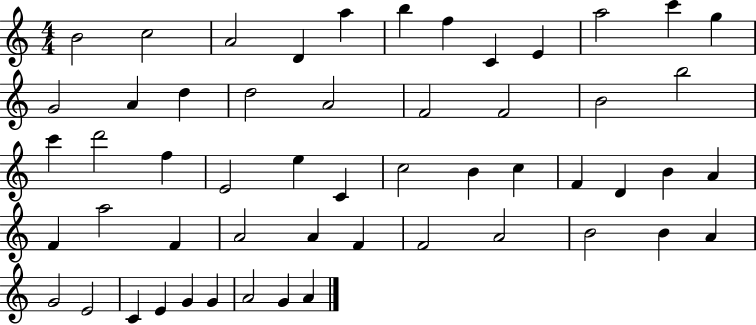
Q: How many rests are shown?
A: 0